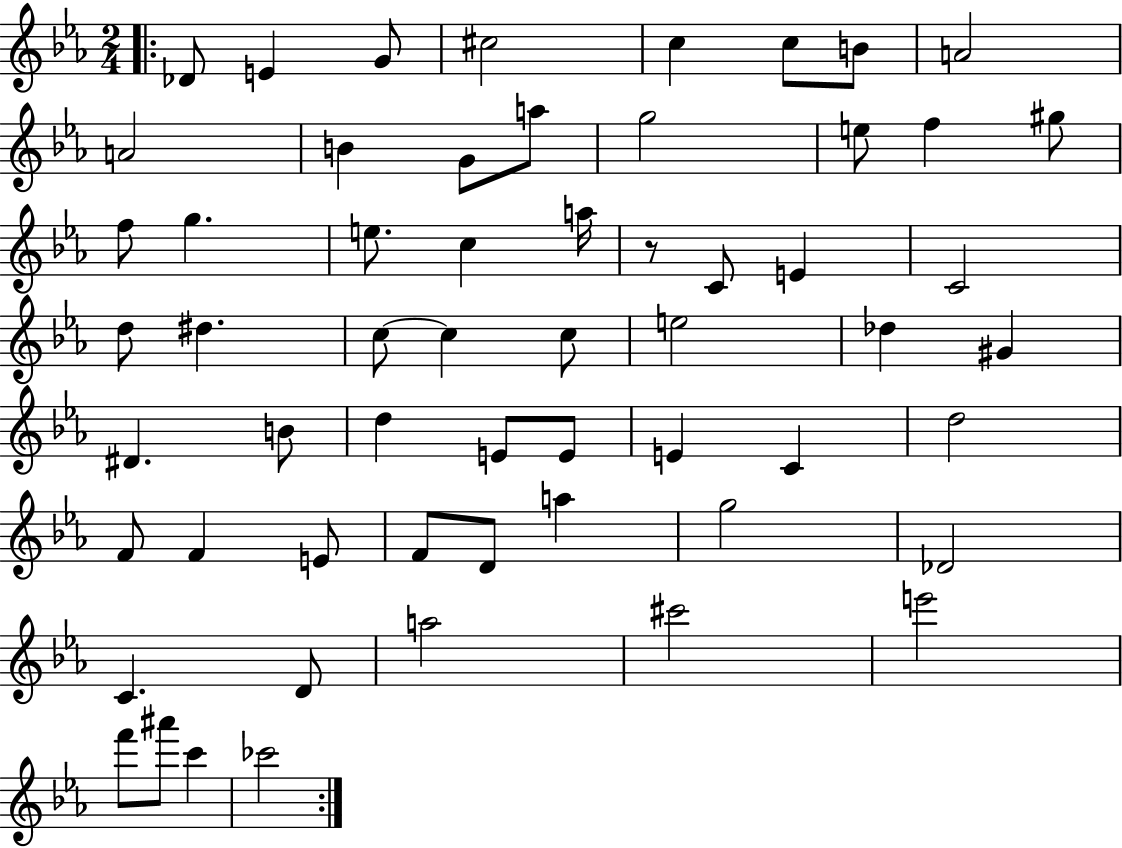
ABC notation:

X:1
T:
M:2/4
L:1/8
K:Eb
|: _D =E2 G | ^c4 | c2 c =B | =A4 |
=A4 | =B2 G =a | g4 | =e f2 ^g |
f g3 | =e3/2 c2 =a/2 | z C =E2 | C4 |
d ^d3 | c- c2 c | =e4 | _d2 ^G2 |
^D3 =B | d2 =E =E | =E2 C2 | d4 |
F F2 =E | F D =a2 | g4 | _D4 |
C3 D | =a4 | ^c'4 | =e'4 |
f' ^a' c'2 | _c'4 :|